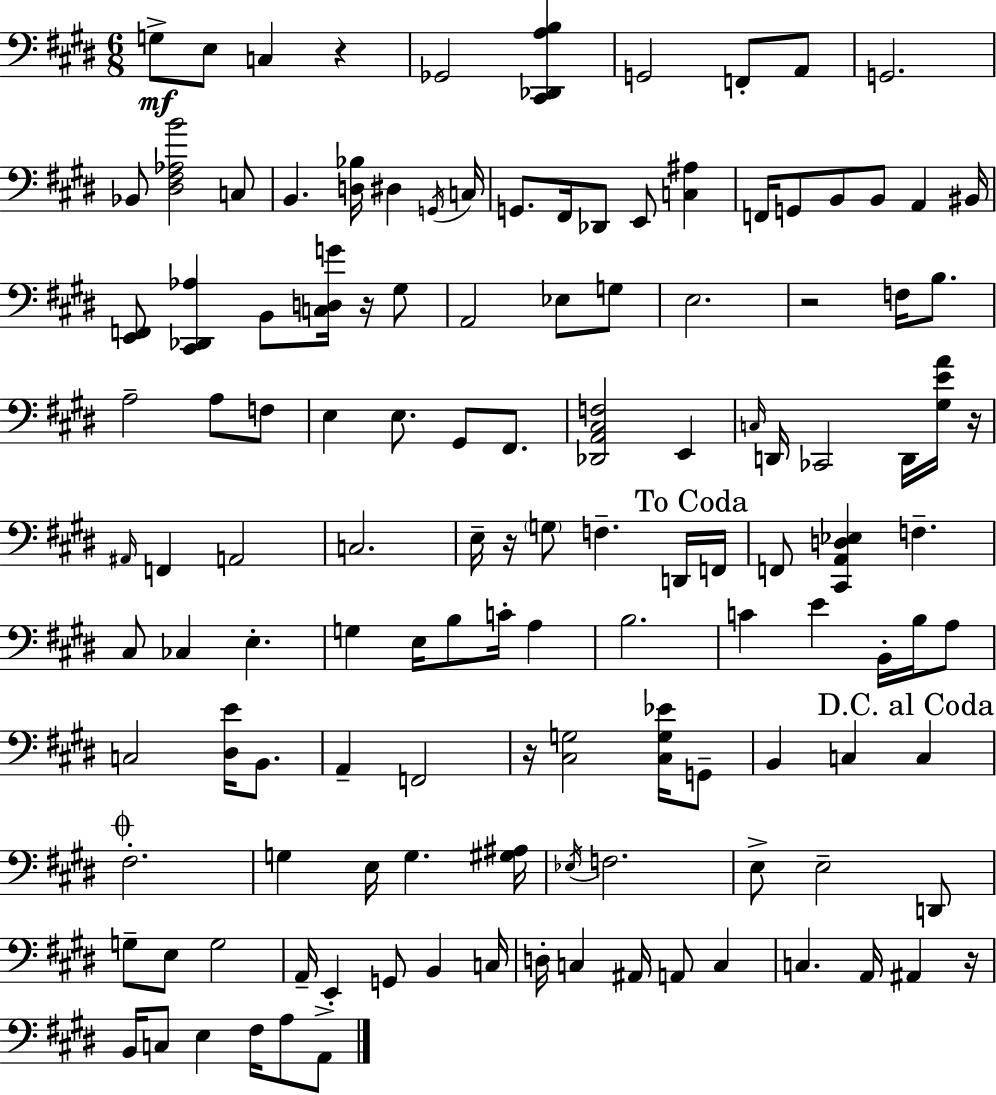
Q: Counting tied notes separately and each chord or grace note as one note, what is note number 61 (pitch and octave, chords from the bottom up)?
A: D2